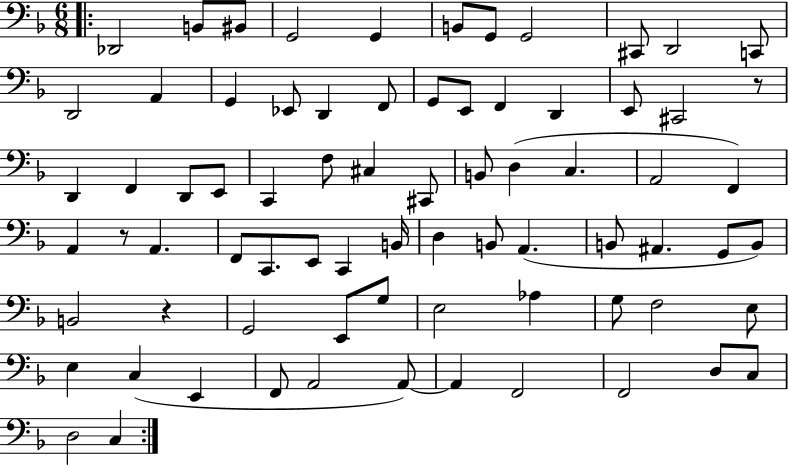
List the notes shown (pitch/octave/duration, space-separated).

Db2/h B2/e B#2/e G2/h G2/q B2/e G2/e G2/h C#2/e D2/h C2/e D2/h A2/q G2/q Eb2/e D2/q F2/e G2/e E2/e F2/q D2/q E2/e C#2/h R/e D2/q F2/q D2/e E2/e C2/q F3/e C#3/q C#2/e B2/e D3/q C3/q. A2/h F2/q A2/q R/e A2/q. F2/e C2/e. E2/e C2/q B2/s D3/q B2/e A2/q. B2/e A#2/q. G2/e B2/e B2/h R/q G2/h E2/e G3/e E3/h Ab3/q G3/e F3/h E3/e E3/q C3/q E2/q F2/e A2/h A2/e A2/q F2/h F2/h D3/e C3/e D3/h C3/q